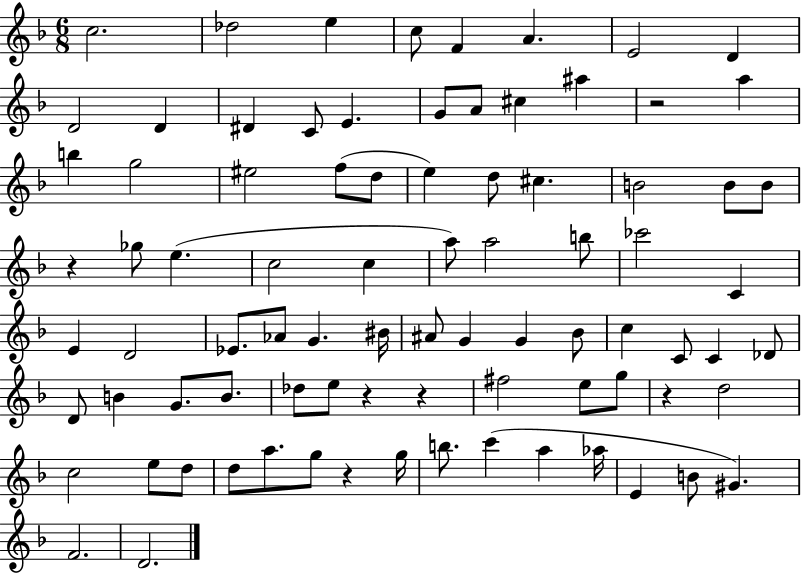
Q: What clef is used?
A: treble